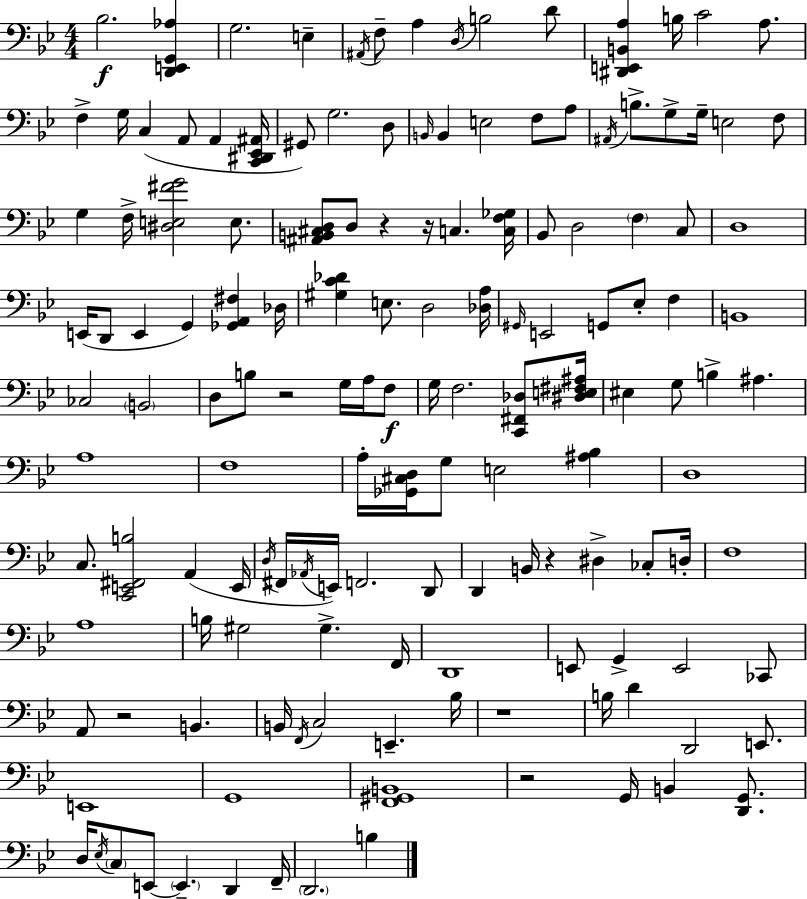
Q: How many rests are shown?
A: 7